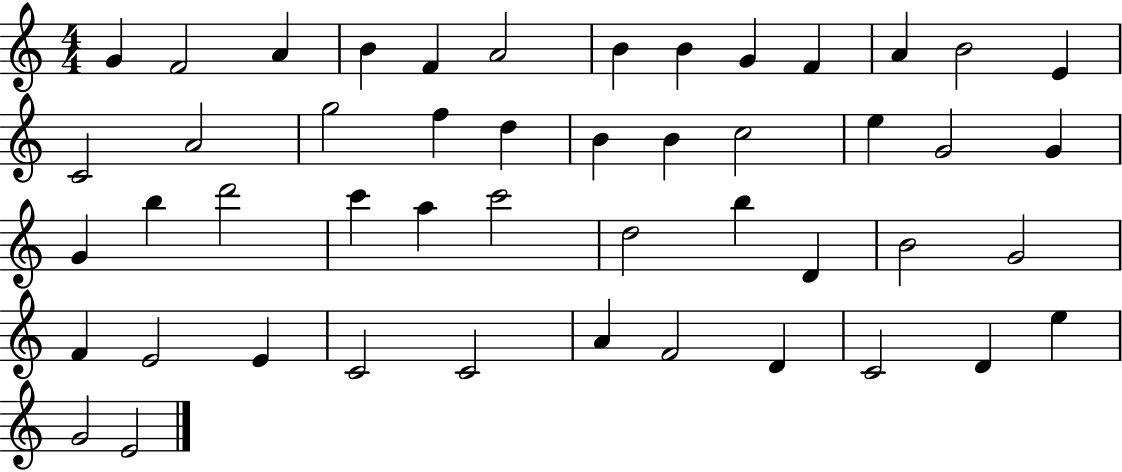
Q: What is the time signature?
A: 4/4